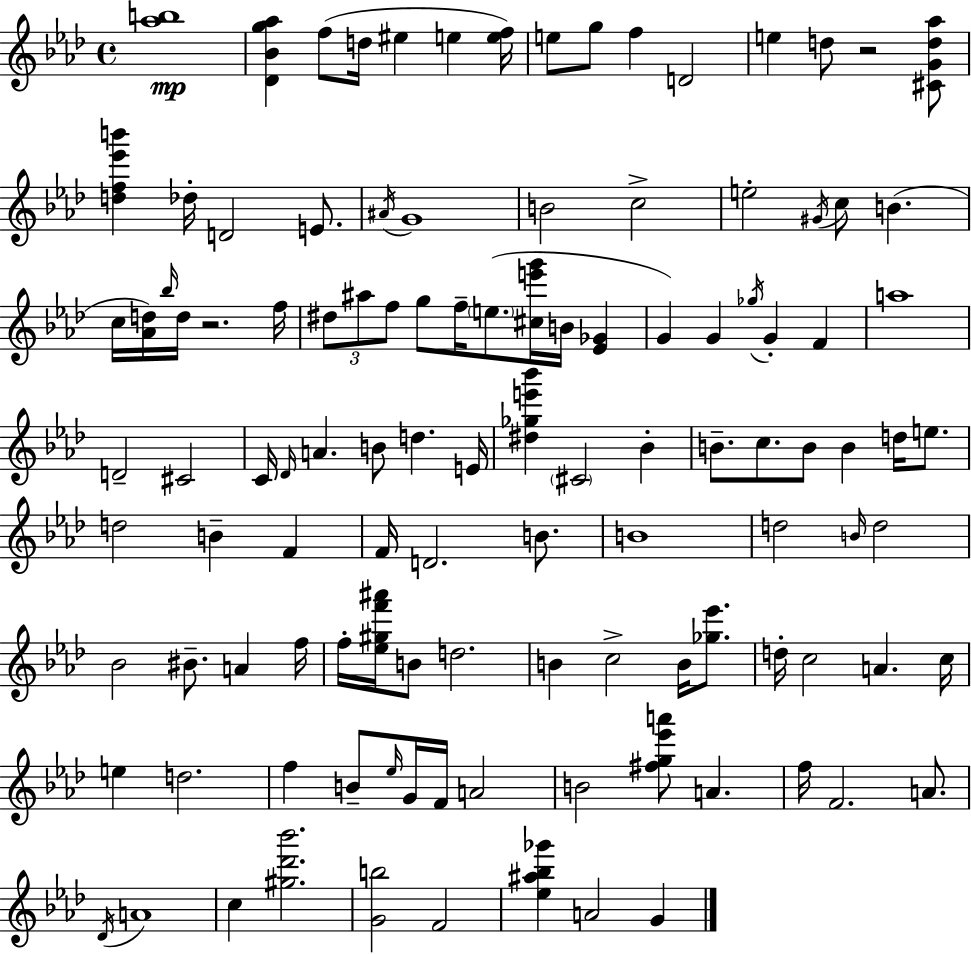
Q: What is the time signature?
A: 4/4